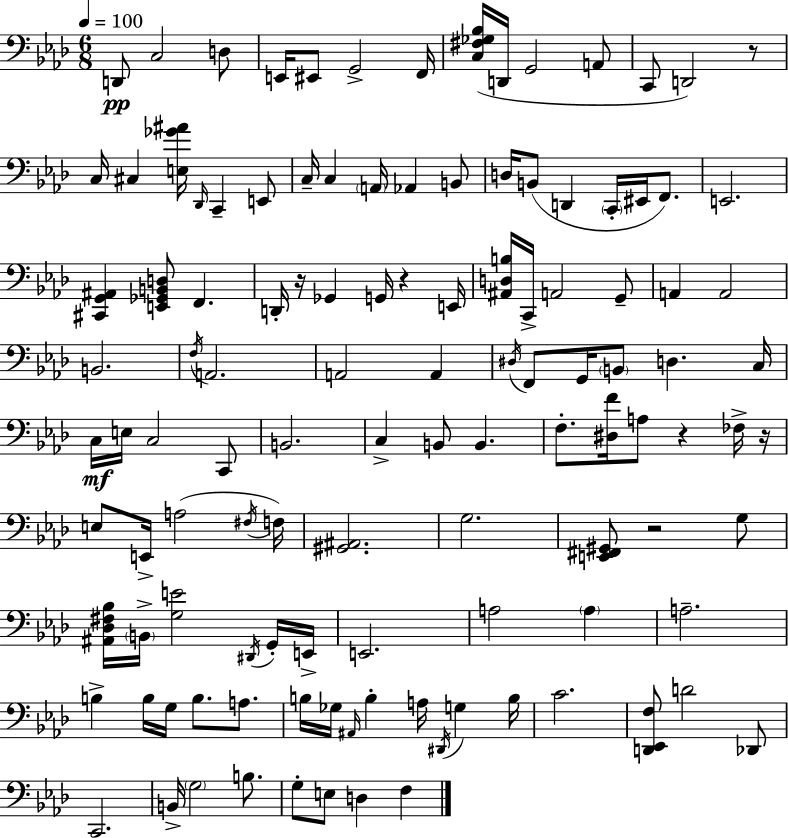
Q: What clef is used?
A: bass